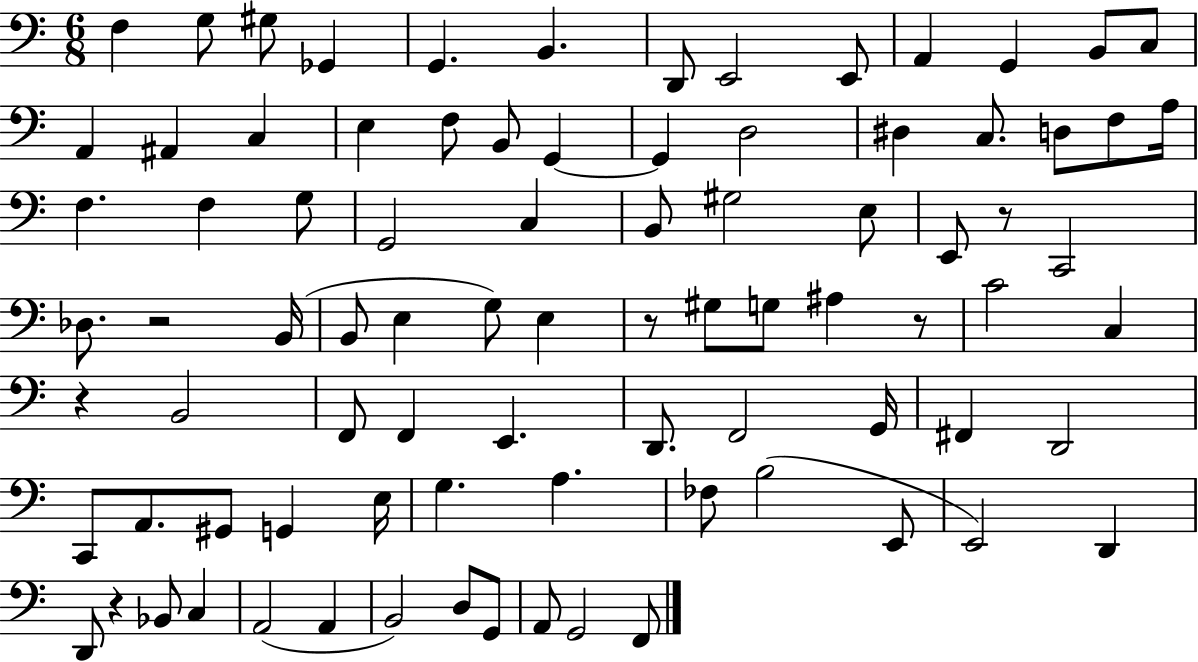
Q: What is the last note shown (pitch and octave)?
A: F2